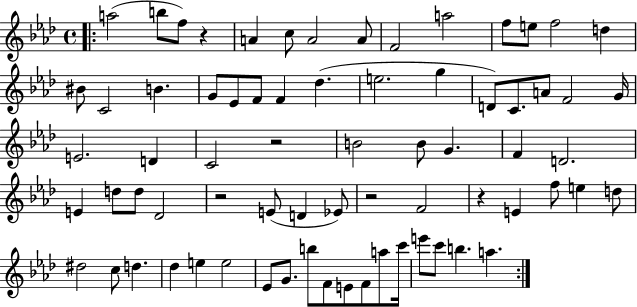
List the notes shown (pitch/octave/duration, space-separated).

A5/h B5/e F5/e R/q A4/q C5/e A4/h A4/e F4/h A5/h F5/e E5/e F5/h D5/q B#4/e C4/h B4/q. G4/e Eb4/e F4/e F4/q Db5/q. E5/h. G5/q D4/e C4/e. A4/e F4/h G4/s E4/h. D4/q C4/h R/h B4/h B4/e G4/q. F4/q D4/h. E4/q D5/e D5/e Db4/h R/h E4/e D4/q Eb4/e R/h F4/h R/q E4/q F5/e E5/q D5/e D#5/h C5/e D5/q. Db5/q E5/q E5/h Eb4/e G4/e. B5/e F4/e E4/e F4/e A5/e C6/s E6/e C6/e B5/q. A5/q.